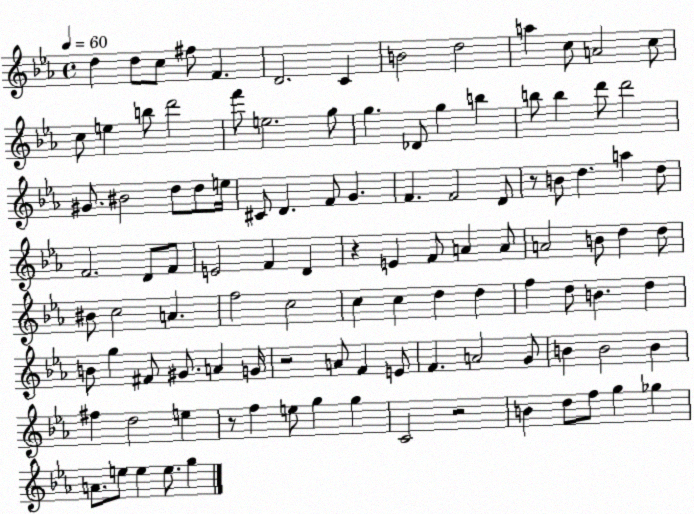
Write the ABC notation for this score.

X:1
T:
M:C
L:1/8
Q:1/4=60
K:Eb
d2 d c ^f =F3 | D6 C2 | =B4 d4 | =a2 c =A4 c |
c =e2 =b d'4 | f' =e6 g | g3 _D g2 =b2 | =b =b2 d' d'4 |
^G3/2 ^B4 d d =e/2 | ^C D3 F G3 | F3 F4 D | z =B d3 =a2 d |
F6 D F | =E4 F2 D2 | z2 =E2 F =A2 =A | =A4 =B d2 d |
^B c4 =A3 | f4 c4 | c2 c2 d2 d2 | f2 d =B3 d2 |
=B g2 ^F ^G3/2 =A2 =G/2 | z4 =A F2 =E | F3 =A4 G | =B2 =B4 =B2 |
^f2 d4 =e2 | z f2 =e g2 g2 | C4 z4 | =B2 d f g2 _g2 |
=A3/2 =e =e2 =e3/2 g2 |]